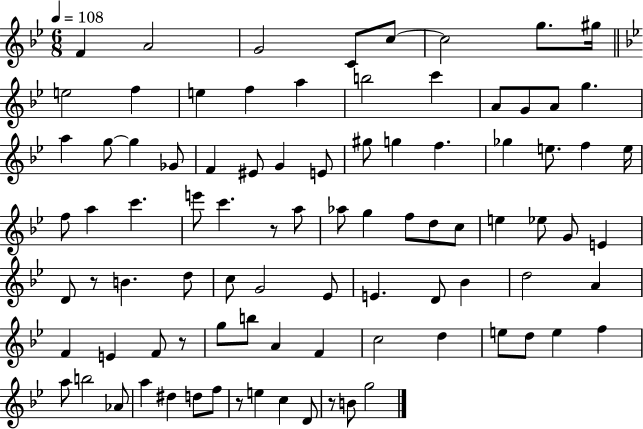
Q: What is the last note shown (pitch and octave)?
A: G5